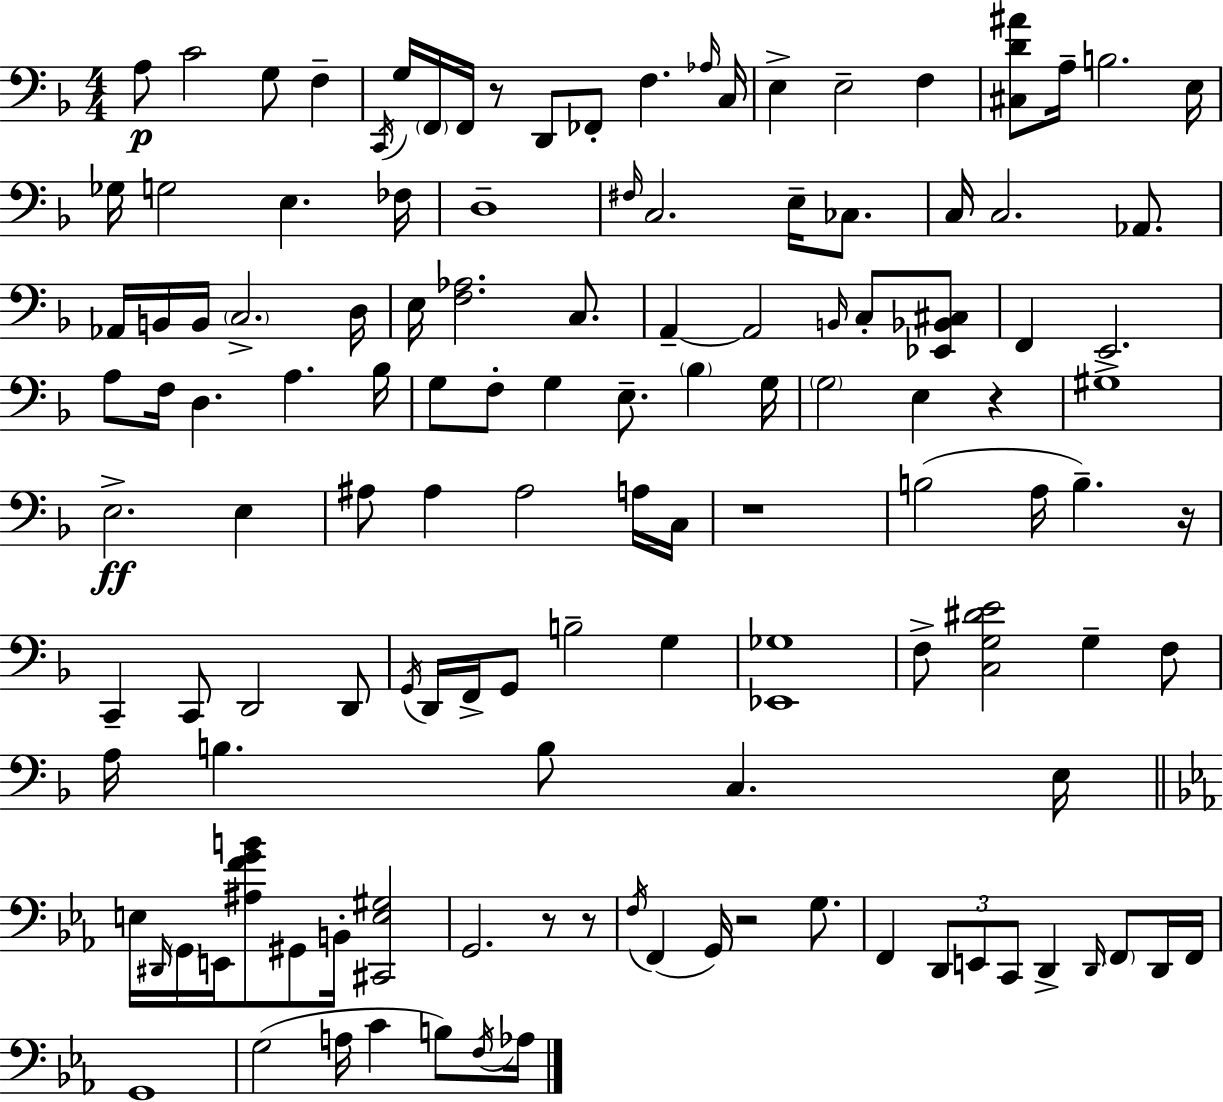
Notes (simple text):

A3/e C4/h G3/e F3/q {C2/s} G3/s F2/s F2/s R/e D2/e Fb2/e F3/q. {Ab3/s} C3/s E3/q E3/h F3/q [C#3,D4,A#4]/e A3/s B3/h. E3/s Gb3/s G3/h E3/q. Fb3/s D3/w {F#3/s} C3/h. E3/s Cb3/e. C3/s C3/h. Ab2/e. Ab2/s B2/s B2/s C3/h. D3/s E3/s [F3,Ab3]/h. C3/e. A2/q A2/h {B2/s} C3/e [Eb2,Bb2,C#3]/e F2/q E2/h. A3/e F3/s D3/q. A3/q. Bb3/s G3/e F3/e G3/q E3/e. Bb3/q G3/s G3/h E3/q R/q G#3/w E3/h. E3/q A#3/e A#3/q A#3/h A3/s C3/s R/w B3/h A3/s B3/q. R/s C2/q C2/e D2/h D2/e {G2/s} D2/s F2/s G2/e B3/h G3/q [Eb2,Gb3]/w F3/e [C3,G3,D#4,E4]/h G3/q F3/e A3/s B3/q. B3/e C3/q. E3/s E3/s {D#2/s} G2/s E2/s [A#3,F4,G4,B4]/e G#2/e B2/s [C#2,E3,G#3]/h G2/h. R/e R/e {F3/s} F2/q G2/s R/h G3/e. F2/q 3(D2/e E2/e C2/e) D2/q {D2/s} F2/e D2/s F2/s G2/w G3/h A3/s C4/q B3/e {F3/s} Ab3/s